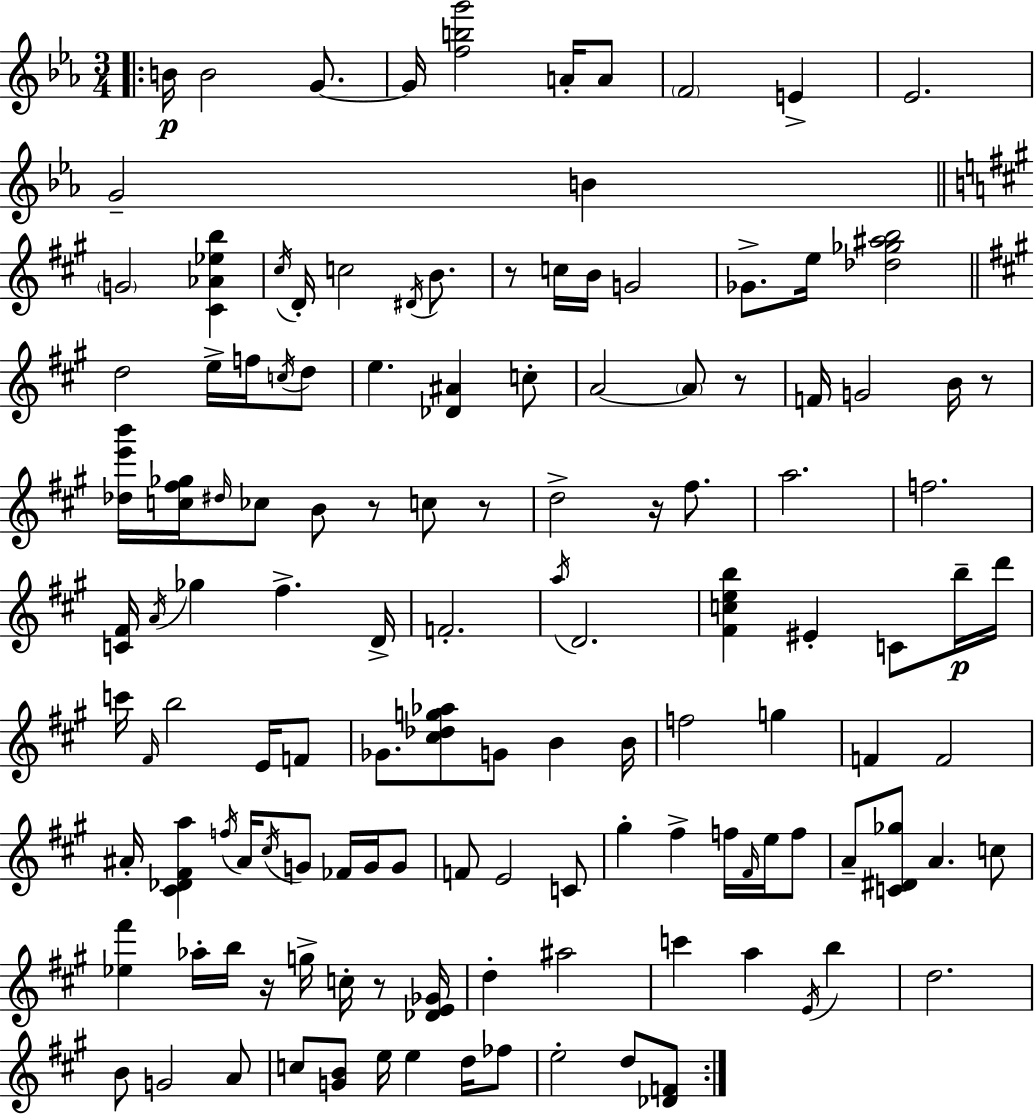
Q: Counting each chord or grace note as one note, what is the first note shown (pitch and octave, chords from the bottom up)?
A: B4